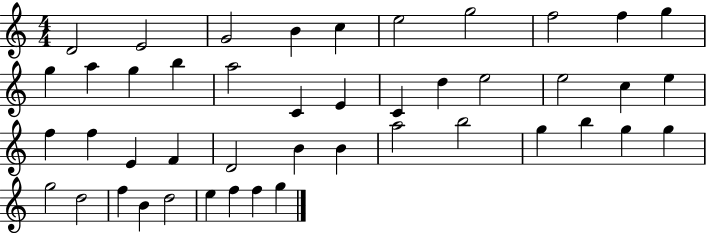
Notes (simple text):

D4/h E4/h G4/h B4/q C5/q E5/h G5/h F5/h F5/q G5/q G5/q A5/q G5/q B5/q A5/h C4/q E4/q C4/q D5/q E5/h E5/h C5/q E5/q F5/q F5/q E4/q F4/q D4/h B4/q B4/q A5/h B5/h G5/q B5/q G5/q G5/q G5/h D5/h F5/q B4/q D5/h E5/q F5/q F5/q G5/q